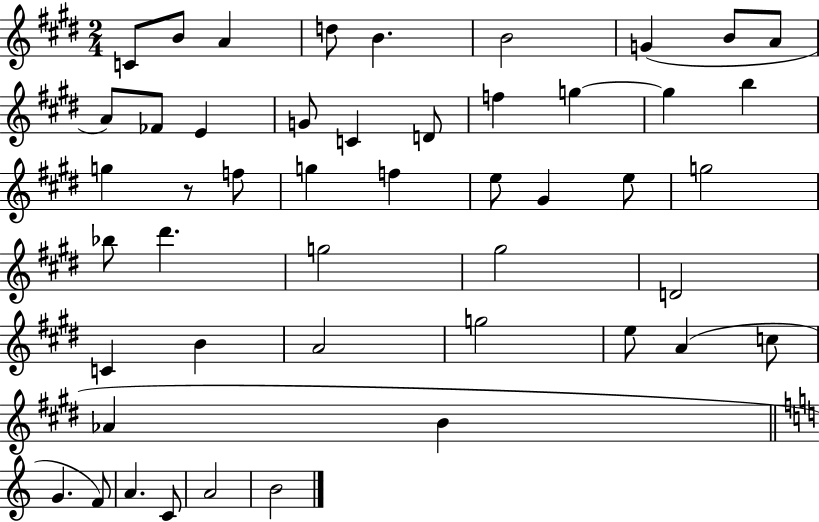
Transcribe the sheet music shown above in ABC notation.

X:1
T:
M:2/4
L:1/8
K:E
=C B A2 | =d B3 | B4 | (=G2 B A |
A) _F E2 | =G =C2 =D | =f2 =g2- | =g2 b2 |
=g2 z =f | =g2 =f2 | e G2 e | =g4 |
_b d'3 | =g4 | g4 | =D4 |
=C2 B2 | A4 | =g4 | e (A2 =c |
_A2 B2 ||
K:C
G3 F) | A3 C | A4 | B4 |]